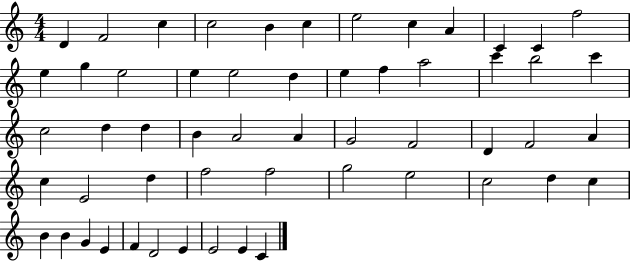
{
  \clef treble
  \numericTimeSignature
  \time 4/4
  \key c \major
  d'4 f'2 c''4 | c''2 b'4 c''4 | e''2 c''4 a'4 | c'4 c'4 f''2 | \break e''4 g''4 e''2 | e''4 e''2 d''4 | e''4 f''4 a''2 | c'''4 b''2 c'''4 | \break c''2 d''4 d''4 | b'4 a'2 a'4 | g'2 f'2 | d'4 f'2 a'4 | \break c''4 e'2 d''4 | f''2 f''2 | g''2 e''2 | c''2 d''4 c''4 | \break b'4 b'4 g'4 e'4 | f'4 d'2 e'4 | e'2 e'4 c'4 | \bar "|."
}